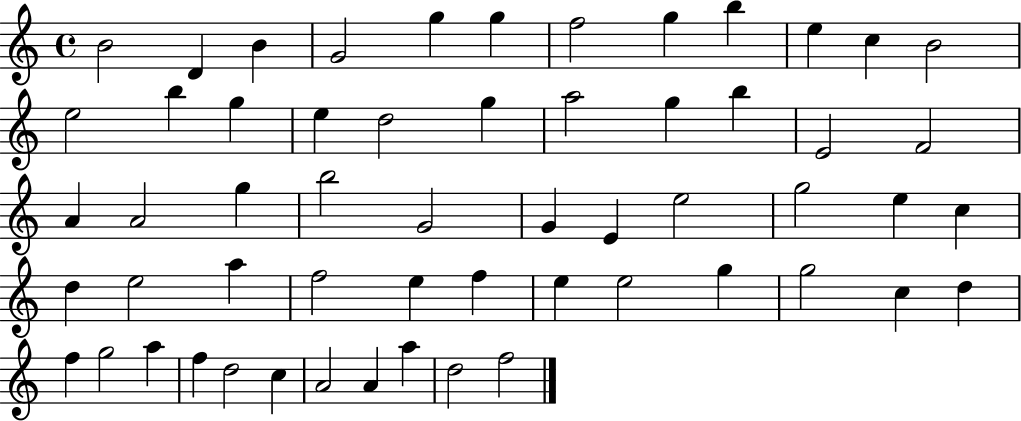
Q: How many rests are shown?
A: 0